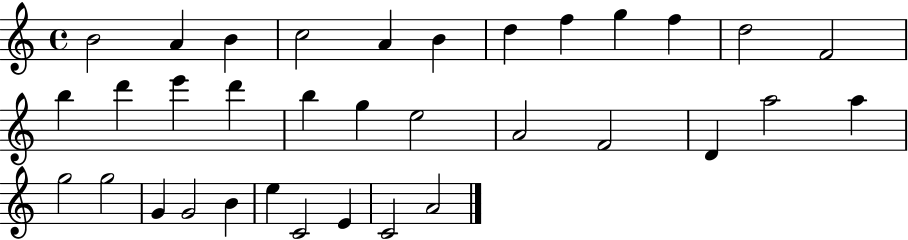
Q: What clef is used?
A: treble